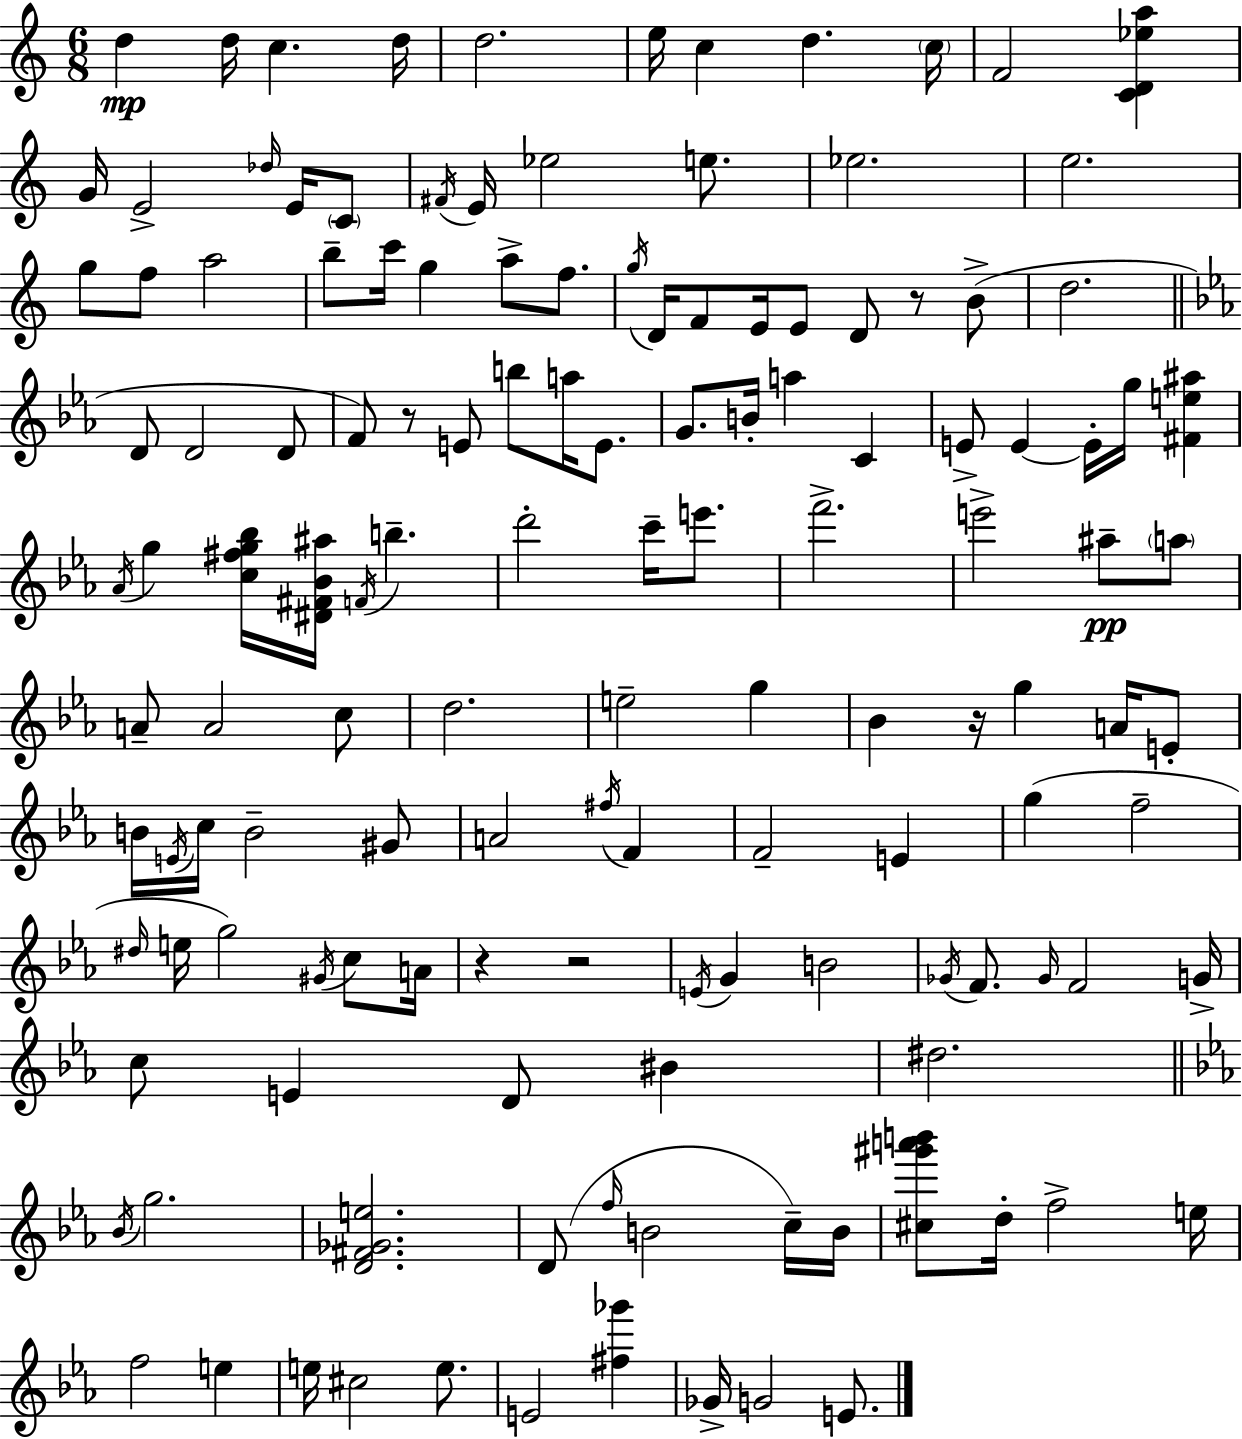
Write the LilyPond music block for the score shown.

{
  \clef treble
  \numericTimeSignature
  \time 6/8
  \key a \minor
  d''4\mp d''16 c''4. d''16 | d''2. | e''16 c''4 d''4. \parenthesize c''16 | f'2 <c' d' ees'' a''>4 | \break g'16 e'2-> \grace { des''16 } e'16 \parenthesize c'8 | \acciaccatura { fis'16 } e'16 ees''2 e''8. | ees''2. | e''2. | \break g''8 f''8 a''2 | b''8-- c'''16 g''4 a''8-> f''8. | \acciaccatura { g''16 } d'16 f'8 e'16 e'8 d'8 r8 b'8->( | d''2. | \break \bar "||" \break \key ees \major d'8 d'2 d'8 | f'8) r8 e'8 b''8 a''16 e'8. | g'8. b'16-. a''4 c'4 | e'8-> e'4~ e'16-. g''16 <fis' e'' ais''>4 | \break \acciaccatura { aes'16 } g''4 <c'' fis'' g'' bes''>16 <dis' fis' bes' ais''>16 \acciaccatura { f'16 } b''4.-- | d'''2-. c'''16-- e'''8. | f'''2.-> | e'''2-> ais''8--\pp \parenthesize a''8 | \break a'8-- a'2 c''8 | d''2. | e''2-- g''4 | bes'4 r16 g''4 a'16 e'8-. | \break b'16 \acciaccatura { e'16 } c''16 b'2-- gis'8 | a'2 \acciaccatura { fis''16 } f'4 | f'2-- e'4 | g''4( f''2-- | \break \grace { dis''16 } e''16 g''2) \acciaccatura { gis'16 } c''8 a'16 | r4 r2 | \acciaccatura { e'16 } g'4 b'2 | \acciaccatura { ges'16 } f'8. \grace { ges'16 } f'2 g'16-> | \break c''8 e'4 d'8 bis'4 | dis''2. | \bar "||" \break \key ees \major \acciaccatura { bes'16 } g''2. | <d' fis' ges' e''>2. | d'8( \grace { f''16 } b'2 c''16--) b'16 | <cis'' gis''' a''' b'''>8 d''16-. f''2-> e''16 | \break f''2 e''4 | e''16 cis''2 e''8. | e'2 <fis'' ges'''>4 | ges'16-> g'2 e'8. | \break \bar "|."
}